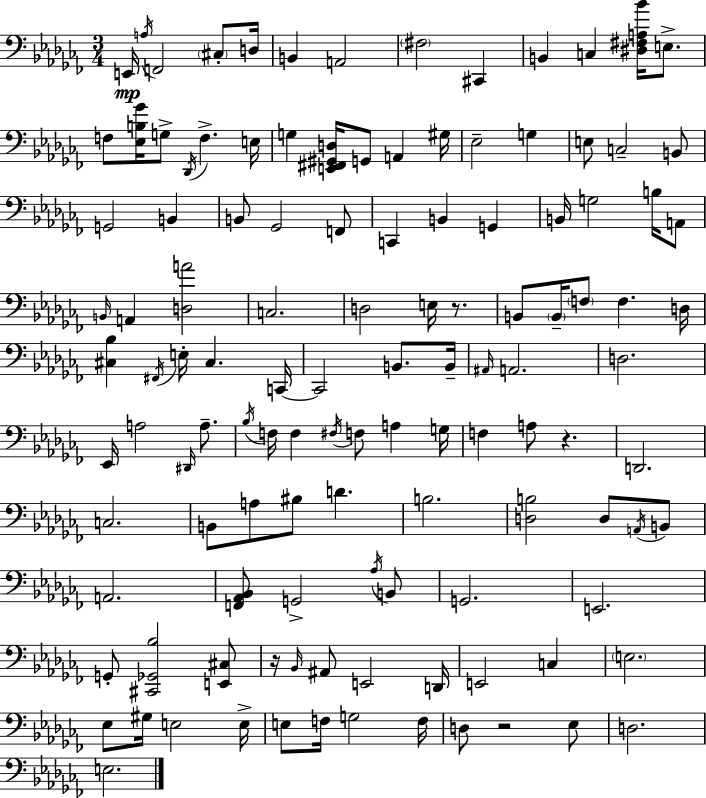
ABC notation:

X:1
T:
M:3/4
L:1/8
K:Abm clef=bass
!mp!=E,,/2 {/=A,/2} =F,,4 .^C, =D,/2 | =B,,2 =A,,4 | ^F,4 ^C,,2 | =B,,2 =C,2 [^D,^F,=A,_B]/2 !accent!=E,3/2 |
=F, [E,=B,G]/2 !accent!=G, {/D,,/2} !accent!=F,3 =E,/2 | =G,2 [=E,,^F,,^G,,=D,]/2 =G,, =A,,2 ^G,/2 | !tenuto!E,4 =G,2 | =E, !tenuto!=C,4 =B,, |
=G,,4 =B,,2 | =B,, G,,4 =F,, | =C,,2 =B,,2 =G,,2 | =B,,/2 =G,4 =B,/2 =A,, |
{=B,,/2} =A,,2 [=D,=A]4 | =C,6 | =D,4 =E,/2 z3/2 | =B,, !tenuto!=B,,/2 =F, =F,3 =D,/2 |
[^C,B,]2 {/^F,,/2} .=E,/2 ^C,3 =C,,/2- | =C,,4 =B,,3/2 !tenuto!=B,,/2 | {^A,,/2} =A,,6 | =D,6 |
E,,/2 =A,4 {^D,,/2} !tenuto!=A,3/2 | {/B,/2} =F,/2 =F,2 {/^F,/2} =F, =A,2 =G,/2 | =F,2 =A, z3 | =D,,6 |
=C,6 | =B,, =A, ^B, =D3 | =B,6 | [=D,=B,]4 =D, {/=A,,/2} =B,, |
=A,,6 | [=F,,A,,B,,] !accent!=G,,4 {/A,/2} =B,, | =G,,6 | =E,,6 |
.=G,, [^C,,_G,,B,]4 [=E,,^C,] | z/2 {B,,/2} ^A,, =E,,4 =D,,/2 | =E,,4 =C,2 | =E,6 |
E, ^G,/2 =E,4 !accent!=E,/2 | =E, =F,/2 =G,4 =F,/2 | =D, z4 E, | =D,6 |
=E,6 |]